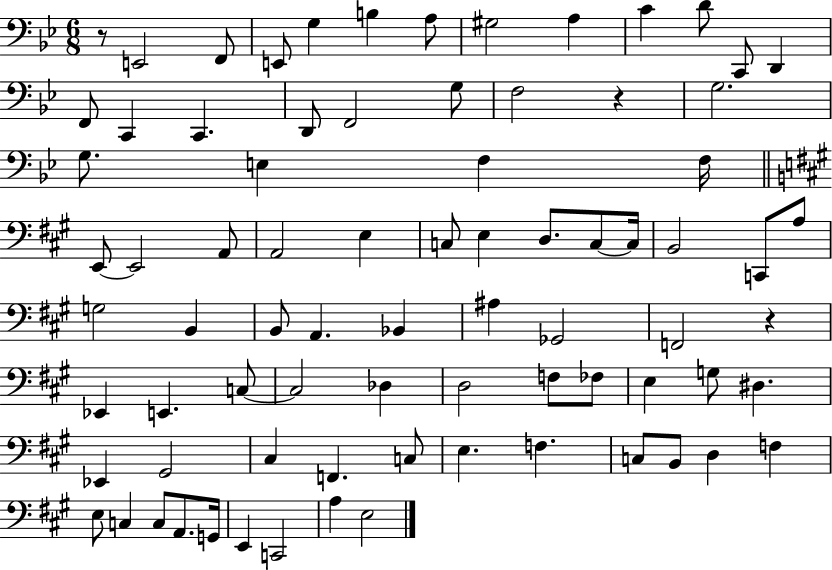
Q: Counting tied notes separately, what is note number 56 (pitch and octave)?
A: D#3